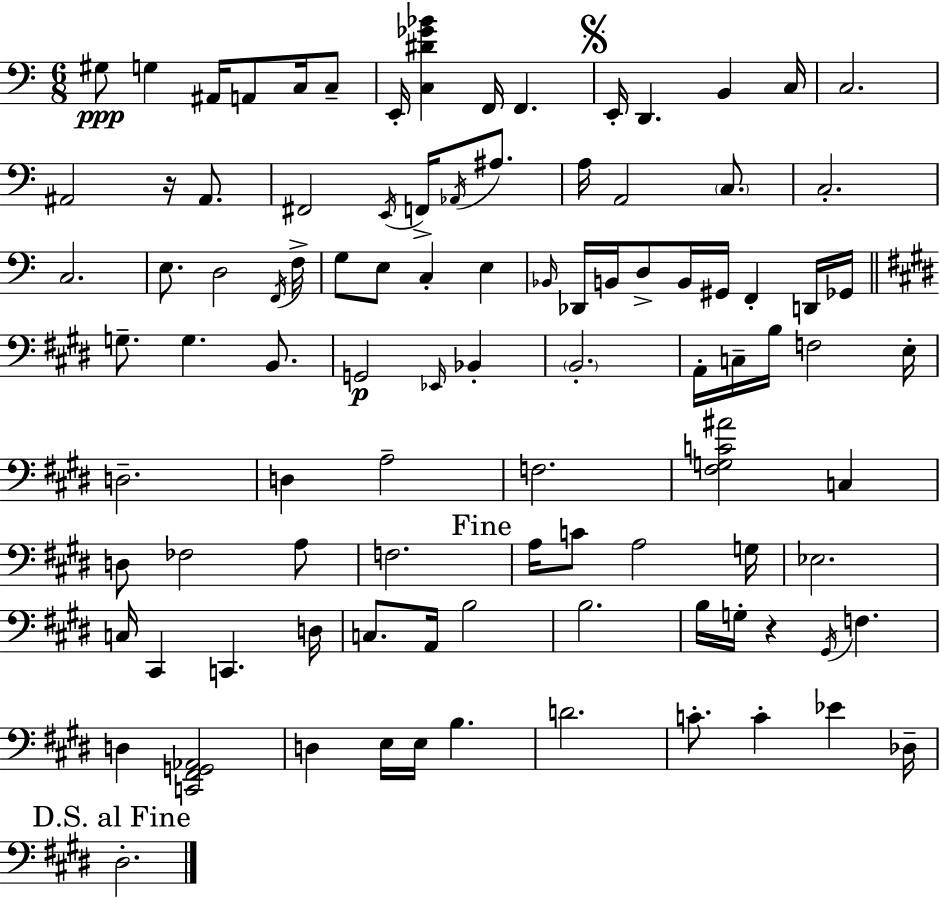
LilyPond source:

{
  \clef bass
  \numericTimeSignature
  \time 6/8
  \key a \minor
  gis8\ppp g4 ais,16 a,8 c16 c8-- | e,16-. <c dis' ges' bes'>4 f,16 f,4. | \mark \markup { \musicglyph "scripts.segno" } e,16-. d,4. b,4 c16 | c2. | \break ais,2 r16 ais,8. | fis,2 \acciaccatura { e,16 } f,16-> \acciaccatura { aes,16 } ais8. | a16 a,2 \parenthesize c8. | c2.-. | \break c2. | e8. d2 \acciaccatura { f,16 } f16-> | g8 e8 c4-. e4 | \grace { bes,16 } des,16 b,16 d8-> b,16 gis,16 f,4-. d,16 ges,16 | \break \bar "||" \break \key e \major g8.-- g4. b,8. | g,2\p \grace { ees,16 } bes,4-. | \parenthesize b,2.-. | a,16-. c16-- b16 f2 e16-. | \break d2.-- | d4 a2-- | f2. | <fis g c' ais'>2 c4 | \break d8 fes2 a8 | f2. | \once \override Score.RehearsalMark.break-visibility = #begin-of-line-invisible \once \override Score.RehearsalMark.self-alignment-X = #RIGHT \mark "Fine" a16 c'8 a2 g16 | ees2. | \break c16 cis,4 c,4. d16 | c8. a,16 b2 | b2. | b16 g16-. r4 \acciaccatura { gis,16 } f4. | \break d4 <c, fis, g, aes,>2 | d4 e16 e16 b4. | d'2. | c'8.-. c'4-. ees'4 des16-- | \break dis2.-. | \once \override Score.RehearsalMark.break-visibility = #begin-of-line-invisible \once \override Score.RehearsalMark.self-alignment-X = #RIGHT \mark "D.S. al Fine" \bar "|."
}